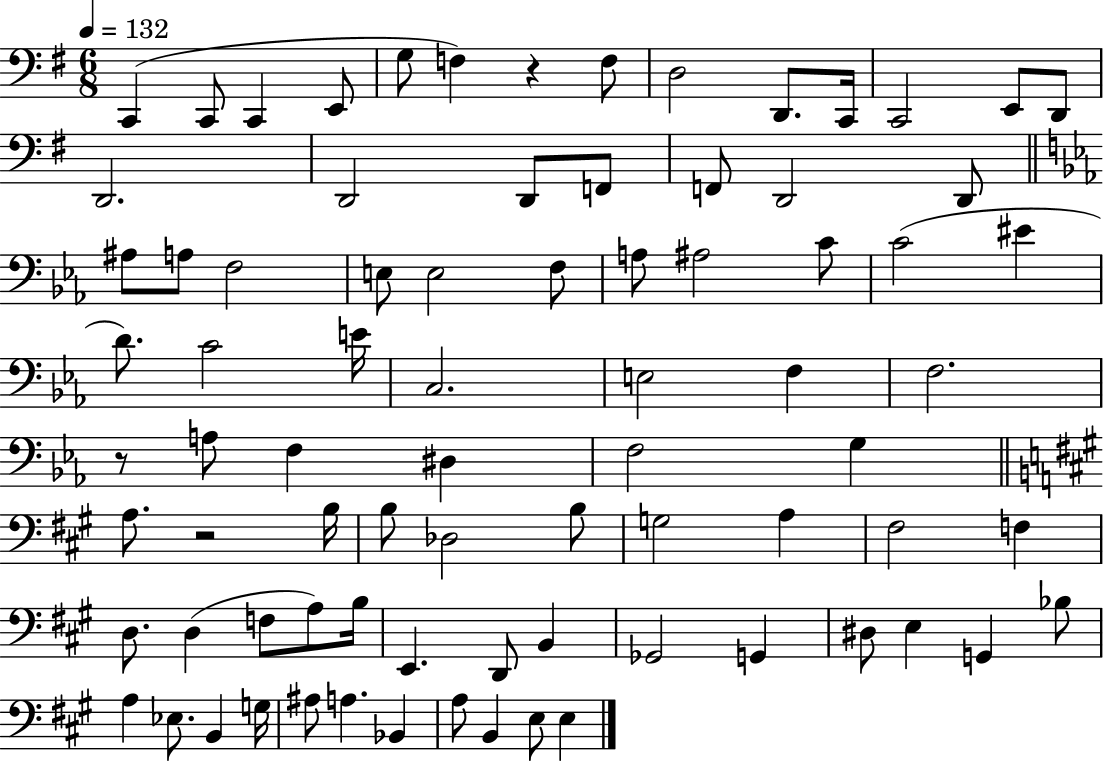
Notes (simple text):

C2/q C2/e C2/q E2/e G3/e F3/q R/q F3/e D3/h D2/e. C2/s C2/h E2/e D2/e D2/h. D2/h D2/e F2/e F2/e D2/h D2/e A#3/e A3/e F3/h E3/e E3/h F3/e A3/e A#3/h C4/e C4/h E#4/q D4/e. C4/h E4/s C3/h. E3/h F3/q F3/h. R/e A3/e F3/q D#3/q F3/h G3/q A3/e. R/h B3/s B3/e Db3/h B3/e G3/h A3/q F#3/h F3/q D3/e. D3/q F3/e A3/e B3/s E2/q. D2/e B2/q Gb2/h G2/q D#3/e E3/q G2/q Bb3/e A3/q Eb3/e. B2/q G3/s A#3/e A3/q. Bb2/q A3/e B2/q E3/e E3/q